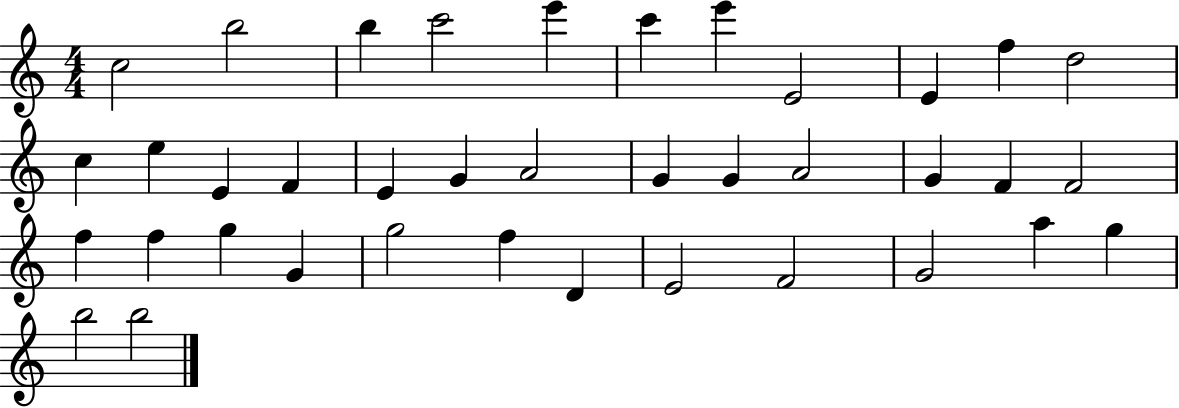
X:1
T:
M:4/4
L:1/8
K:C
c4 b4 | b2 c'4 e'2 | c'2 e'2 E4 | E2 f2 d4 |
c2 e2 E2 F2 | E2 G2 A4 | G2 G2 A4 | G2 F2 F4 |
f2 f2 g2 G2 | g4 f2 D2 | E4 F4 | G4 a2 g2 |
b4 b4 |]